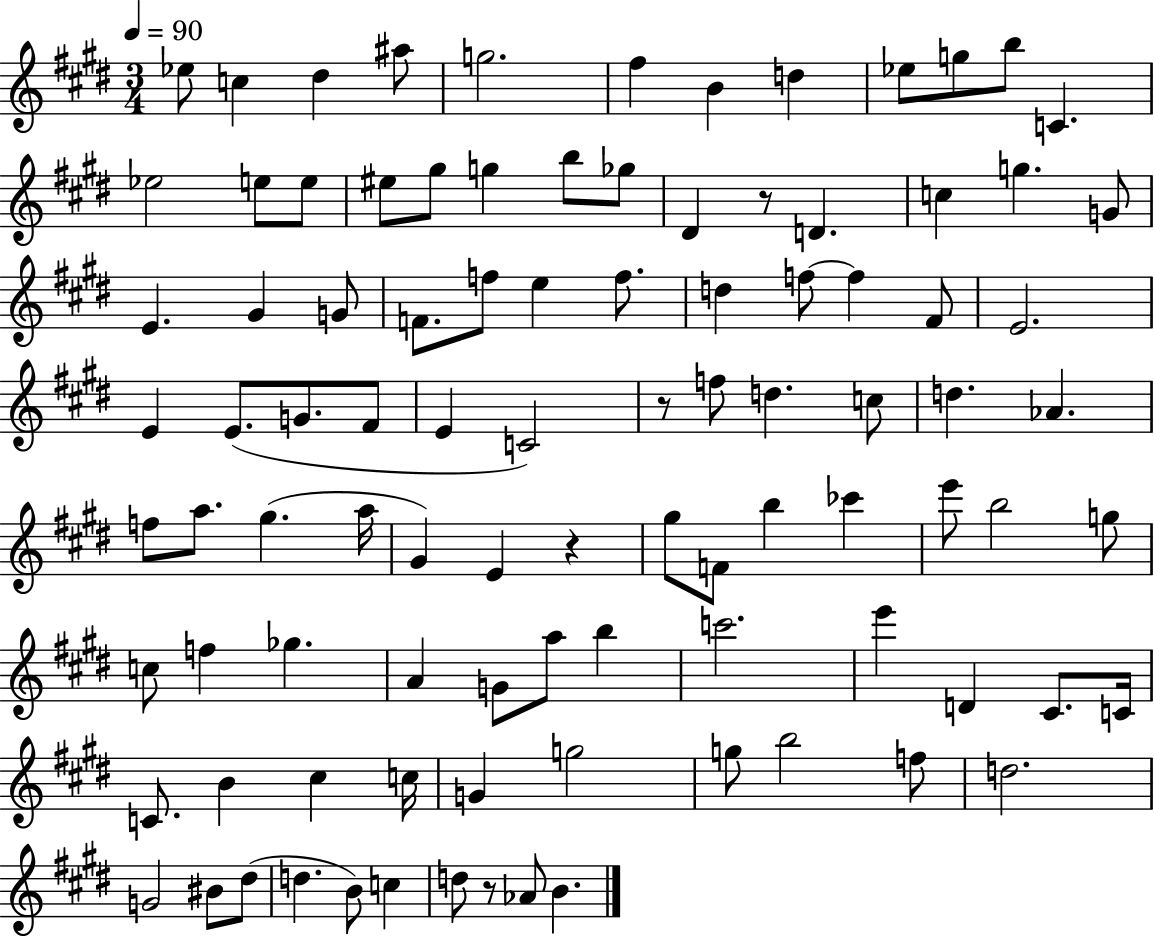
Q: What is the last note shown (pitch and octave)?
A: B4